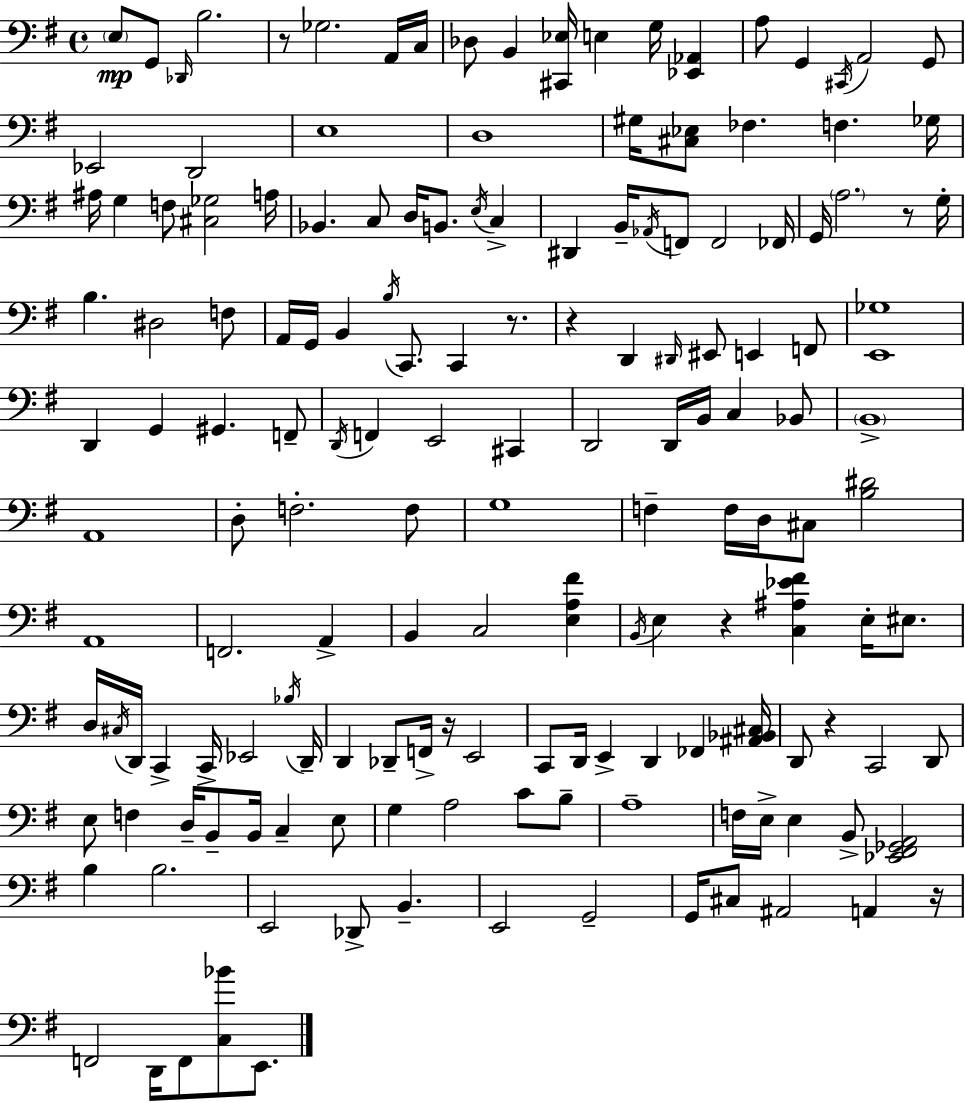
E3/e G2/e {Db2/s} B3/h. R/e Gb3/h. A2/s C3/s Db3/e B2/q [C#2,Eb3]/s E3/q G3/s [Eb2,Ab2]/q A3/e G2/q {C#2/s} A2/h G2/e Eb2/h D2/h E3/w D3/w G#3/s [C#3,Eb3]/e Fb3/q. F3/q. Gb3/s A#3/s G3/q F3/e [C#3,Gb3]/h A3/s Bb2/q. C3/e D3/s B2/e. {E3/s} C3/q D#2/q B2/s {Ab2/s} F2/e F2/h Fb2/s G2/s A3/h. R/e G3/s B3/q. D#3/h F3/e A2/s G2/s B2/q {B3/s} C2/e. C2/q R/e. R/q D2/q {D#2/s} E#2/e E2/q F2/e [E2,Gb3]/w D2/q G2/q G#2/q. F2/e {D2/s} F2/q E2/h C#2/q D2/h D2/s B2/s C3/q Bb2/e B2/w A2/w D3/e F3/h. F3/e G3/w F3/q F3/s D3/s C#3/e [B3,D#4]/h A2/w F2/h. A2/q B2/q C3/h [E3,A3,F#4]/q {B2/s} E3/q R/q [C3,A#3,Eb4,F#4]/q E3/s E#3/e. D3/s {C#3/s} D2/s C2/q C2/s Eb2/h {Bb3/s} D2/s D2/q Db2/e F2/s R/s E2/h C2/e D2/s E2/q D2/q Fb2/q [A#2,Bb2,C#3]/s D2/e R/q C2/h D2/e E3/e F3/q D3/s B2/e B2/s C3/q E3/e G3/q A3/h C4/e B3/e A3/w F3/s E3/s E3/q B2/e [Eb2,F#2,Gb2,A2]/h B3/q B3/h. E2/h Db2/e B2/q. E2/h G2/h G2/s C#3/e A#2/h A2/q R/s F2/h D2/s F2/e [C3,Bb4]/e E2/e.